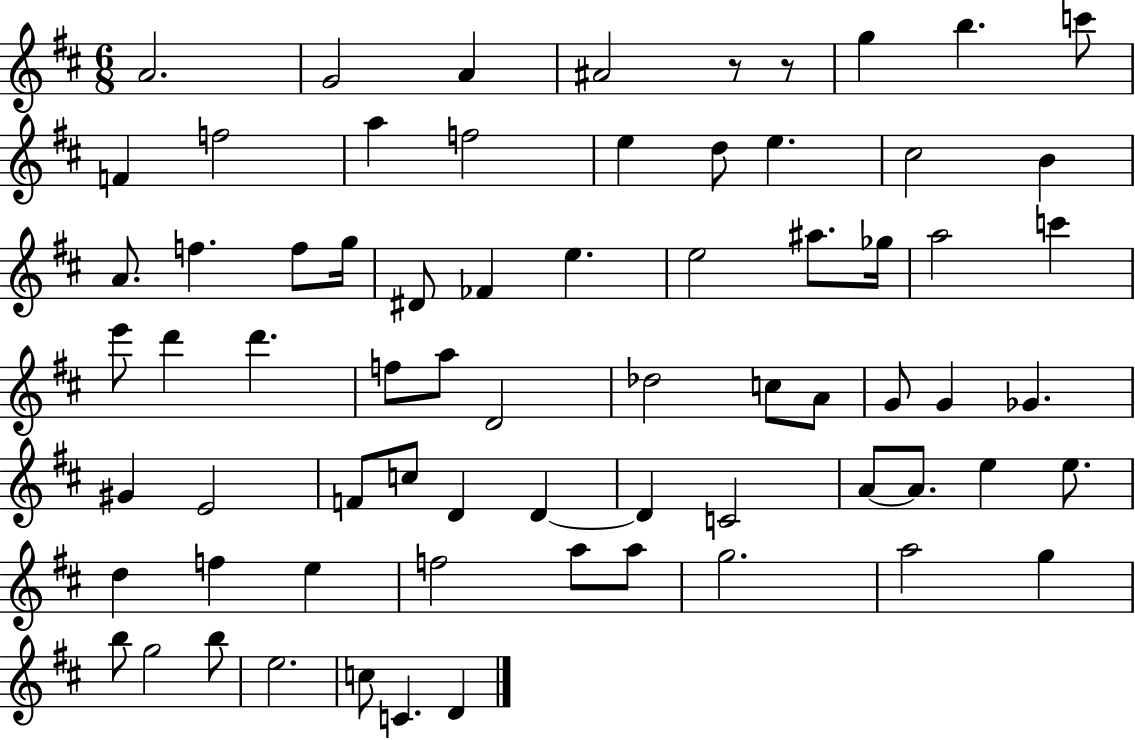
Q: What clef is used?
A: treble